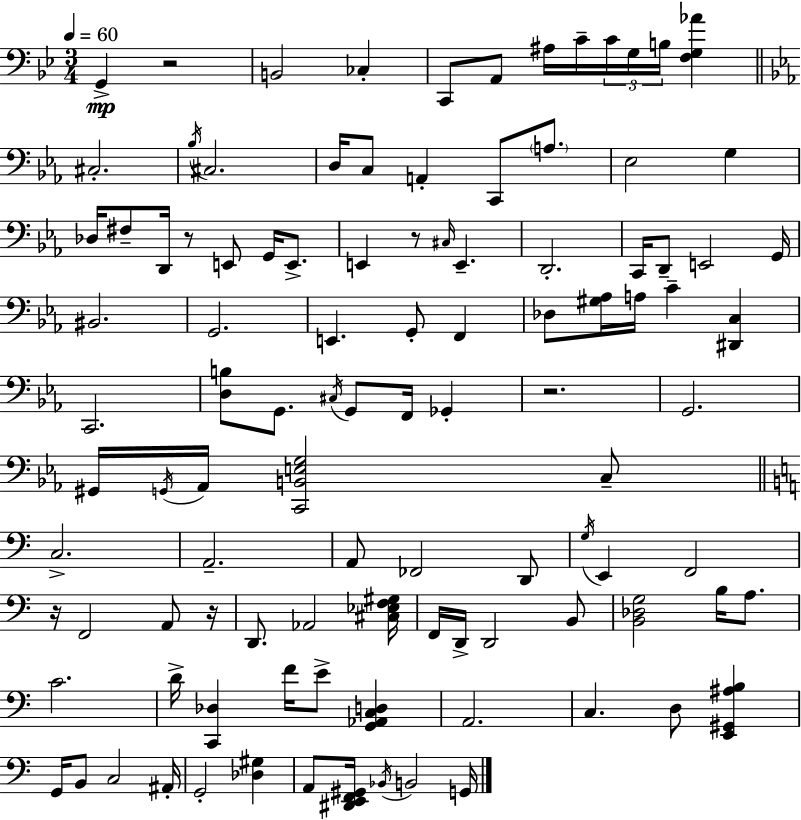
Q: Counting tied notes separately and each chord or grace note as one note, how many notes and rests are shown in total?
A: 105